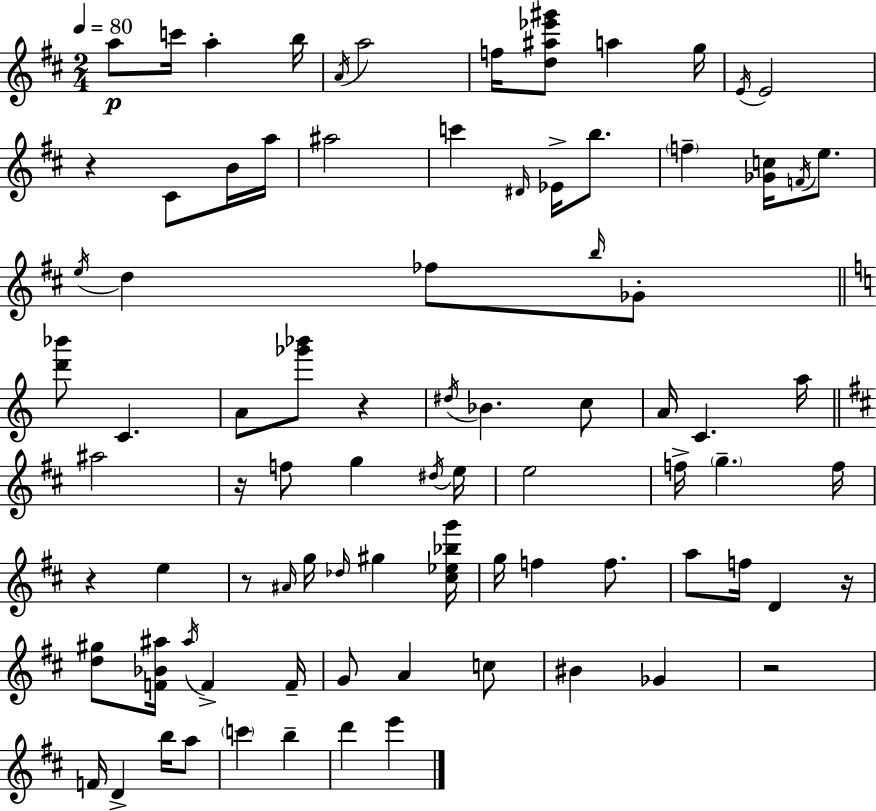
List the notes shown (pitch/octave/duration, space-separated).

A5/e C6/s A5/q B5/s {A4/s} A5/h F5/s [D5,A#5,Eb6,G#6]/e A5/q G5/s {E4/s} E4/h R/q C#4/e B4/s A5/s A#5/h C6/q {D#4/s} Eb4/s B5/e. F5/q [Gb4,C5]/s {F4/s} E5/e. {E5/s} D5/q Fb5/e {B5/s} Gb4/e [D6,Bb6]/e C4/q. A4/e [Gb6,Bb6]/e R/q {D#5/s} Bb4/q. C5/e A4/s C4/q. A5/s A#5/h R/s F5/e G5/q {D#5/s} E5/s E5/h F5/s G5/q. F5/s R/q E5/q R/e {A#4/s} G5/s {Db5/s} G#5/q [C#5,Eb5,Bb5,G6]/s G5/s F5/q F5/e. A5/e F5/s D4/q R/s [D5,G#5]/e [F4,Bb4,A#5]/s {A#5/s} F4/q F4/s G4/e A4/q C5/e B#4/q Gb4/q R/h F4/s D4/q B5/s A5/e C6/q B5/q D6/q E6/q